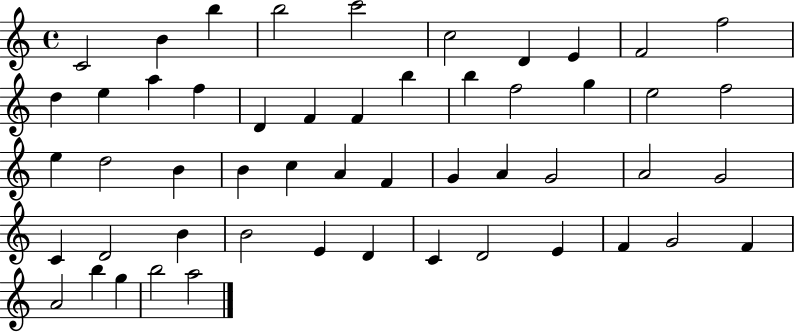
{
  \clef treble
  \time 4/4
  \defaultTimeSignature
  \key c \major
  c'2 b'4 b''4 | b''2 c'''2 | c''2 d'4 e'4 | f'2 f''2 | \break d''4 e''4 a''4 f''4 | d'4 f'4 f'4 b''4 | b''4 f''2 g''4 | e''2 f''2 | \break e''4 d''2 b'4 | b'4 c''4 a'4 f'4 | g'4 a'4 g'2 | a'2 g'2 | \break c'4 d'2 b'4 | b'2 e'4 d'4 | c'4 d'2 e'4 | f'4 g'2 f'4 | \break a'2 b''4 g''4 | b''2 a''2 | \bar "|."
}